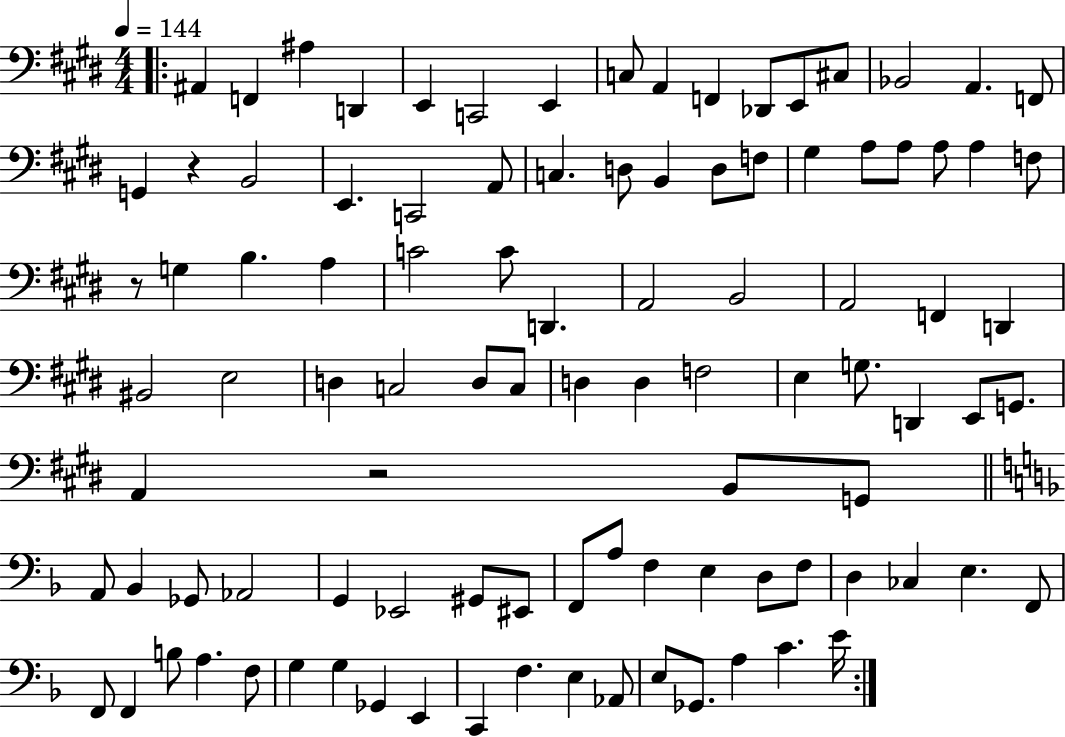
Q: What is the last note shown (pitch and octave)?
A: E4